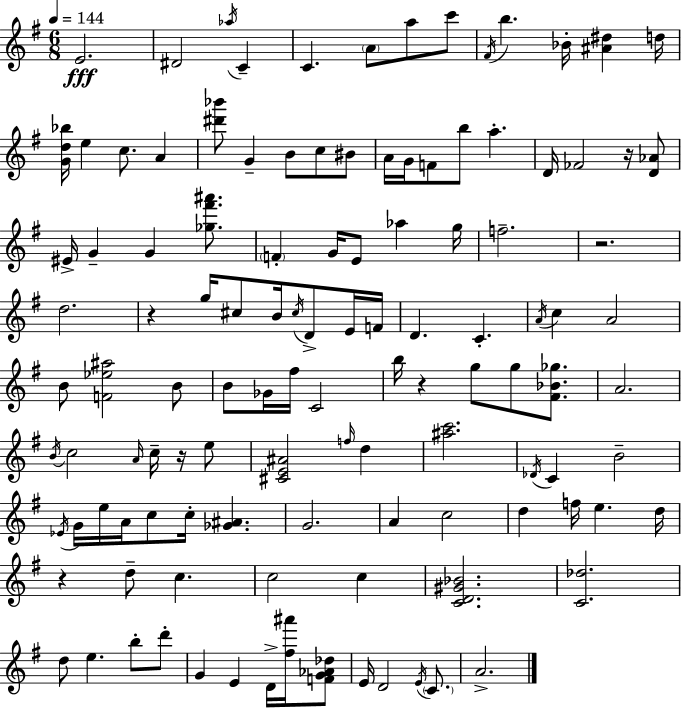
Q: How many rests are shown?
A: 6